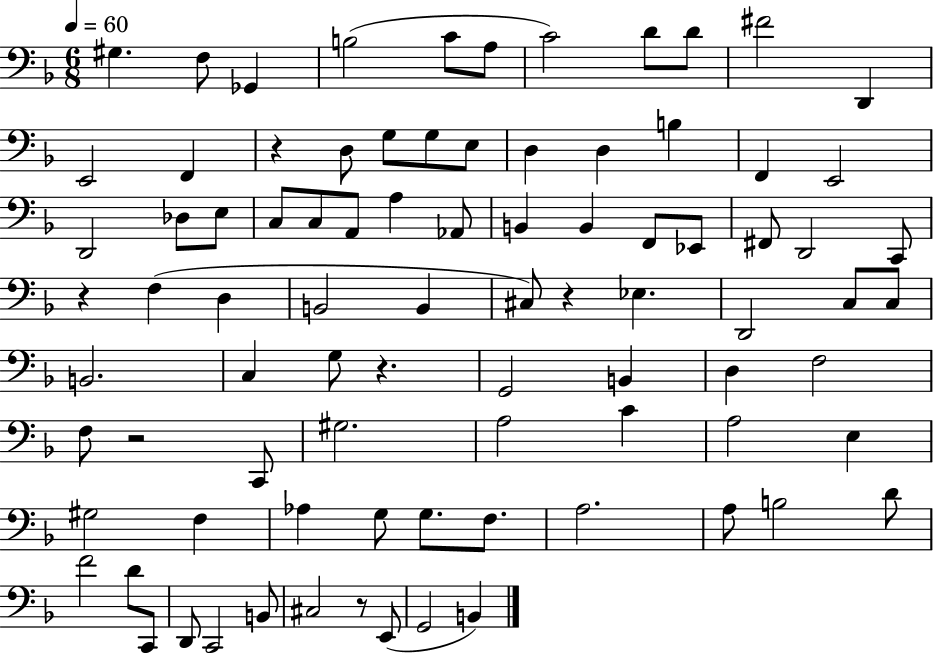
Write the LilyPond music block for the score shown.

{
  \clef bass
  \numericTimeSignature
  \time 6/8
  \key f \major
  \tempo 4 = 60
  gis4. f8 ges,4 | b2( c'8 a8 | c'2) d'8 d'8 | fis'2 d,4 | \break e,2 f,4 | r4 d8 g8 g8 e8 | d4 d4 b4 | f,4 e,2 | \break d,2 des8 e8 | c8 c8 a,8 a4 aes,8 | b,4 b,4 f,8 ees,8 | fis,8 d,2 c,8 | \break r4 f4( d4 | b,2 b,4 | cis8) r4 ees4. | d,2 c8 c8 | \break b,2. | c4 g8 r4. | g,2 b,4 | d4 f2 | \break f8 r2 c,8 | gis2. | a2 c'4 | a2 e4 | \break gis2 f4 | aes4 g8 g8. f8. | a2. | a8 b2 d'8 | \break f'2 d'8 c,8 | d,8 c,2 b,8 | cis2 r8 e,8( | g,2 b,4) | \break \bar "|."
}